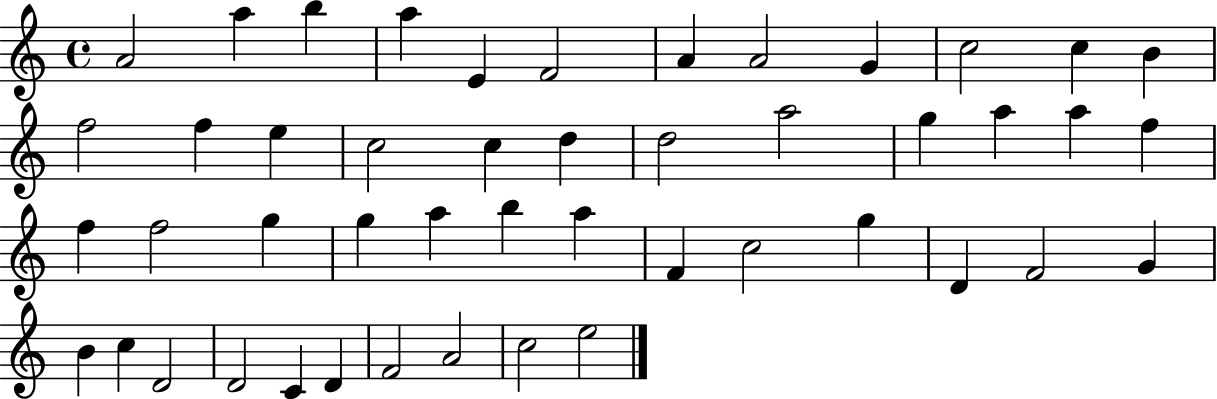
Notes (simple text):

A4/h A5/q B5/q A5/q E4/q F4/h A4/q A4/h G4/q C5/h C5/q B4/q F5/h F5/q E5/q C5/h C5/q D5/q D5/h A5/h G5/q A5/q A5/q F5/q F5/q F5/h G5/q G5/q A5/q B5/q A5/q F4/q C5/h G5/q D4/q F4/h G4/q B4/q C5/q D4/h D4/h C4/q D4/q F4/h A4/h C5/h E5/h